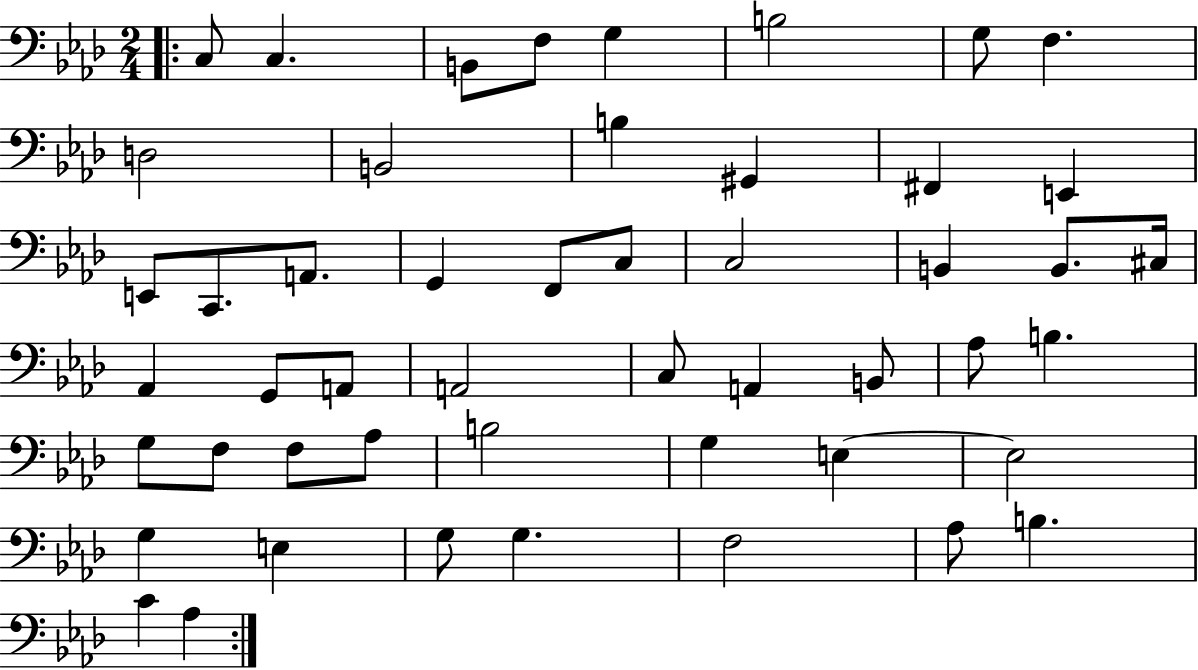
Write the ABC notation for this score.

X:1
T:
M:2/4
L:1/8
K:Ab clef=bass
|: C, C,3 | =B,, F, G,2 | =B,4 | G, F,3 |
=D,4 | =B,,4 | =B,2 ^G,,2 | ^F,,2 =E,,2 |
=E,, C,,3/2 =A,,3/2 | G,,2 F,, C, | C,4 | =B,,2 =B,,3/2 ^C,/2 |
A,,2 G,, =A,, | =A,,4 | C, =A,,2 =B,, | A, =B,3 |
G, F, F, A, | =B,4 | G,2 =E,2- | =E,4 |
G,2 =E,2 | G, G,3 | F,4 | A, =B,3 |
C2 A,2 :|